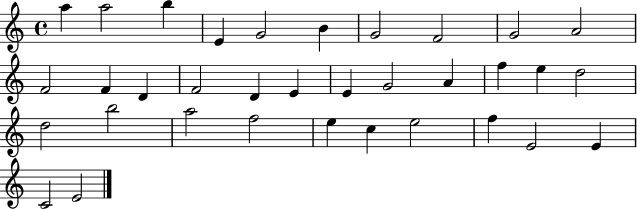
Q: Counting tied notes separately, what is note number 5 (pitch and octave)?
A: G4